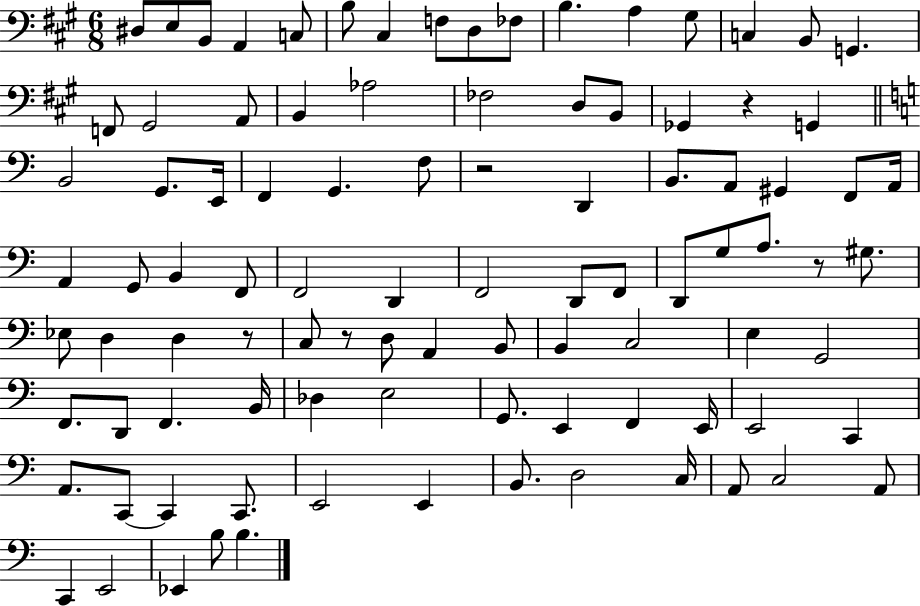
X:1
T:
M:6/8
L:1/8
K:A clef=bass
^D, E, B,, A,,2 =C, | B, C,2 =F, D, _F, | B,3 A,2 G, | =C,2 B,, =G,,3 |
=F,, G,,4 A,, | B,,2 _A,4 | _F,4 D, B,, | _G,,2 z2 =G,,2 ||
K:Am clef=bass
B,,4 G,,3/2 E,,/2 | F,,2 G,,3 F, | z4 D,,2 | B,,3/2 A,, ^G,,2 F,, A,,/2 |
A,,2 G,, B,,2 F,, | F,,4 D,,2 | F,,4 D,, F,, | D,, G, A,3/2 z ^G,3/2 |
_E, D,2 D,2 z | C, z D, A,,2 B,, | B,,2 C,4 | E,2 G,,4 |
F,,3/2 D,, F,,3 B,,/2 | _D,2 E,4 | G,,3/2 E,,2 F,,2 E,,/2 | E,,4 C,,2 |
A,,3/2 C,,- C,,2 C,,3/2 | E,,4 E,,2 | B,,3/2 D,4 C,/2 | A,, C,4 A,, |
C,,2 E,,4 | _E,,2 B, B,3 |]